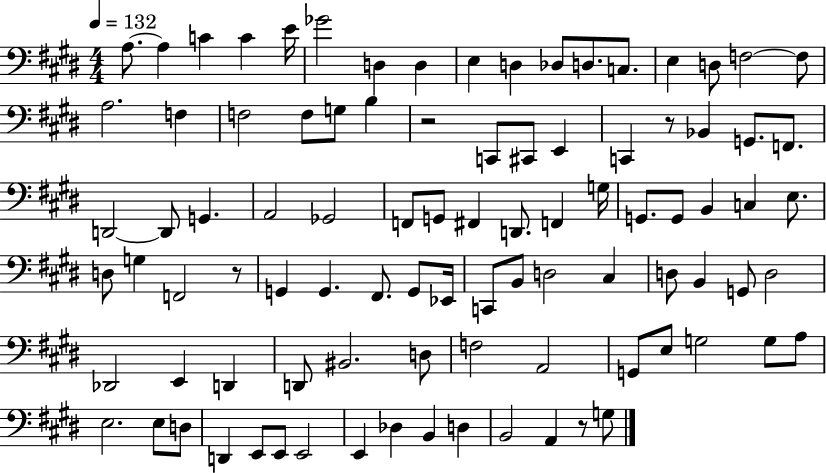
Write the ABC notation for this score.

X:1
T:
M:4/4
L:1/8
Q:1/4=132
K:E clef=bass
A,3/2- A,2 =C2 =C2 E/2 | _G4 =D,2 =D,2 | E,2 =D,2 _D, =D,3/2 =C,3/2 | E,2 =D, =F,4- =F, |
A,6 =F,2 | =F,4 =F, =G, B,2 | z4 =C,, ^C,, E,,2 | =C,,2 z _B,,2 =G,,3/2 =F,,3/2 |
=D,,4- =D,, =G,,3 | A,,4 _G,,4 | =F,, =G,, ^F,,2 =D,,3/2 =F,,2 =G,/2 | =G,,3/2 =G,, B,,2 =C,2 E,3/2 |
=D, =G,2 =F,,4 z | =G,,2 =G,,3 F,,3/2 =G,, _E,,/2 | =C,, B,, =D,4 ^C,2 | =D, B,,2 =G,, =D,4 |
_D,,4 E,,2 =D,,2 | =D,, ^B,,6 =D, | =F,4 A,,4 | =G,, E, =G,4 =G, A, |
E,6 E, =D, | =D,,2 E,, E,, E,,4 | E,,2 _D,2 B,,2 =D,2 | B,,4 A,,2 z =G, |]